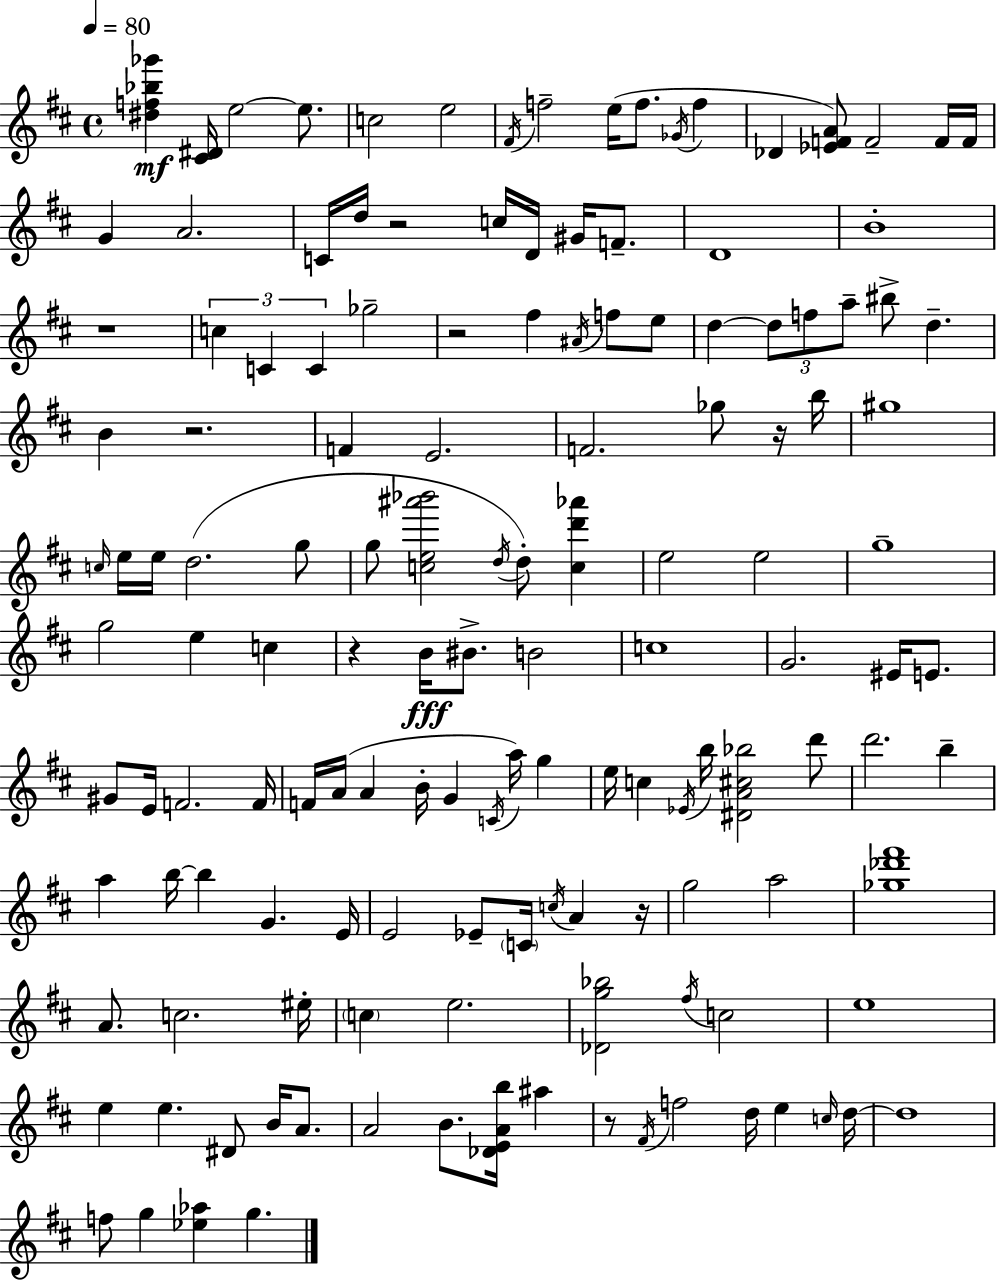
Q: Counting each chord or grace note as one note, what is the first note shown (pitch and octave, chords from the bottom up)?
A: [D#5,F5,Bb5,Gb6]